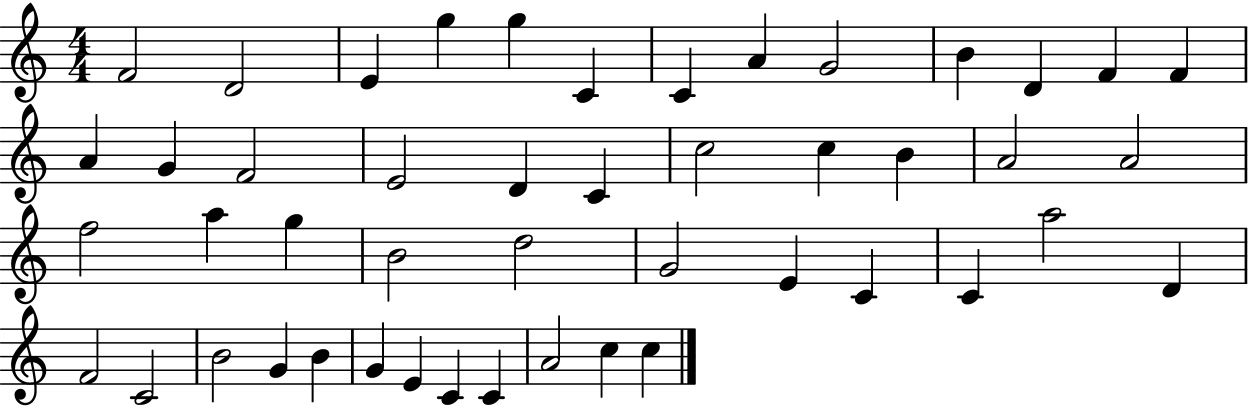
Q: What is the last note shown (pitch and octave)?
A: C5